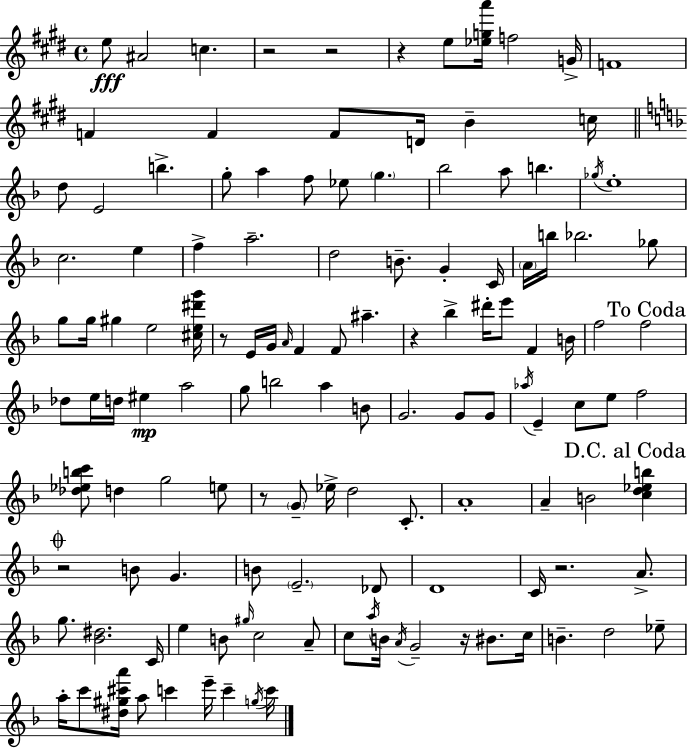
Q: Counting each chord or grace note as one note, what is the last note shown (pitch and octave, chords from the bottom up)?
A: C6